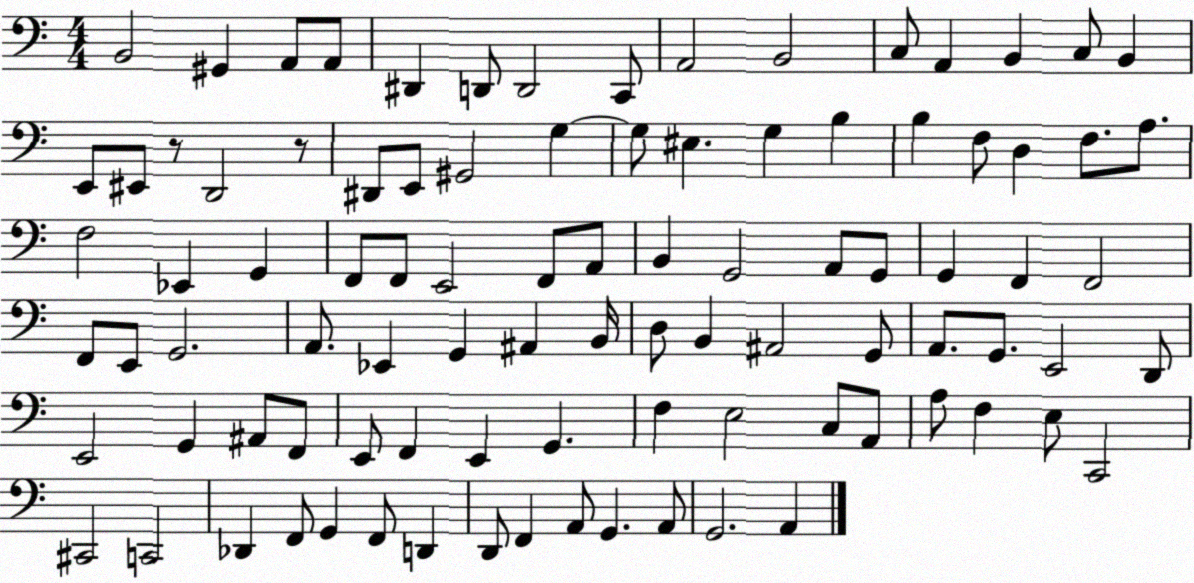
X:1
T:
M:4/4
L:1/8
K:C clef=bass
B,,4 ^G,,2 A,, A,, | ^D,,2 =D,, =D,,4 C,, | A,,4 B,,4 | C, A,,2 B,,2 C, B,,2 |
E,, ^E,, z D,,4 z | ^D,, E,, ^G,,4 =G,2- | G, ^E,3 G,2 B,2 | B,2 F, D,2 F,3/2 A,3/2 |
F,4 _E,,2 G,,2 | F,, F,, E,,4 F,, A,, | B,,2 G,,4 A,, G,, | G,,2 F,,2 F,,4 |
F,, E,, G,,6 | A,,3/2 _E,,2 G,,2 ^A,,2 B,,/2 | D, B,,2 ^A,,4 G,, | A,,3/2 G,,3/2 E,,4 D,, |
E,,4 G,,2 ^A,, F,, | E,, F,,2 E,,2 G,,3 | F,2 E,4 C, A,, | A, F,2 E, C,,4 |
^C,,4 =C,,4 | _D,,2 F,, G,,2 F,, =D,,2 | D,, F,,2 A,, G,,3 A,, | G,,6 A,,2 |]